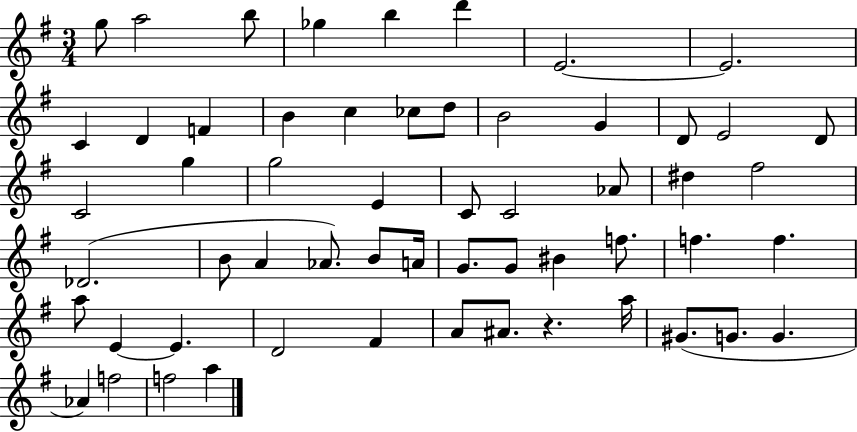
{
  \clef treble
  \numericTimeSignature
  \time 3/4
  \key g \major
  g''8 a''2 b''8 | ges''4 b''4 d'''4 | e'2.~ | e'2. | \break c'4 d'4 f'4 | b'4 c''4 ces''8 d''8 | b'2 g'4 | d'8 e'2 d'8 | \break c'2 g''4 | g''2 e'4 | c'8 c'2 aes'8 | dis''4 fis''2 | \break des'2.( | b'8 a'4 aes'8.) b'8 a'16 | g'8. g'8 bis'4 f''8. | f''4. f''4. | \break a''8 e'4~ e'4. | d'2 fis'4 | a'8 ais'8. r4. a''16 | gis'8.( g'8. g'4. | \break aes'4) f''2 | f''2 a''4 | \bar "|."
}